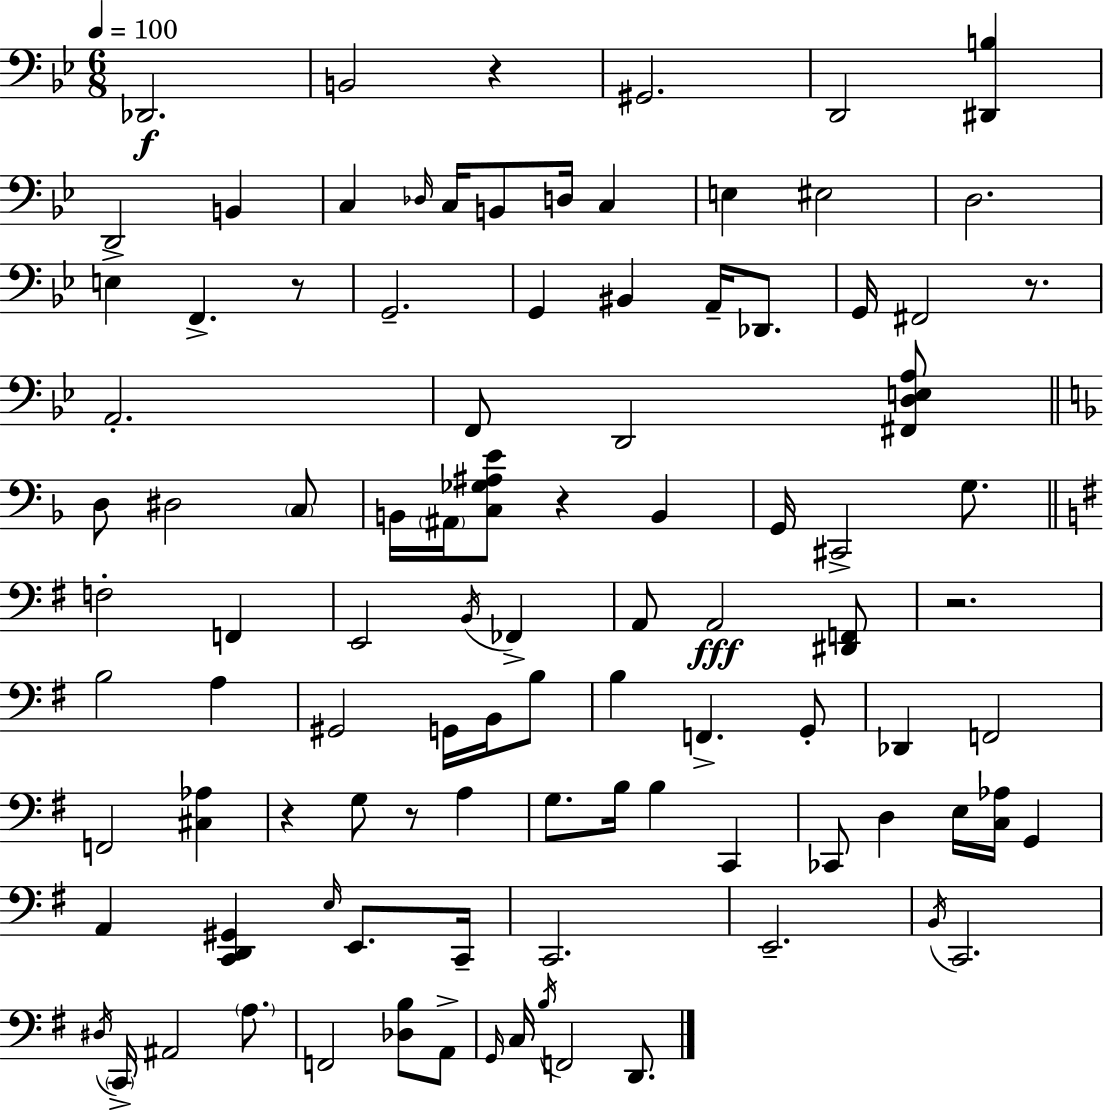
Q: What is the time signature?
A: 6/8